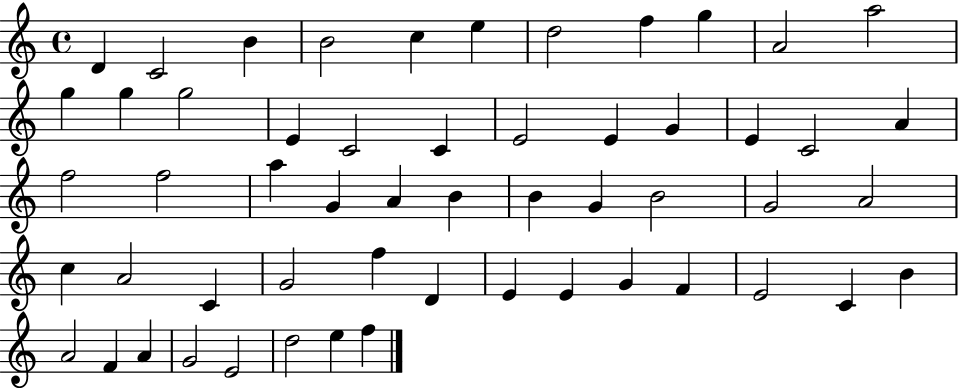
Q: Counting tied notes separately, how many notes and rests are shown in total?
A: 55